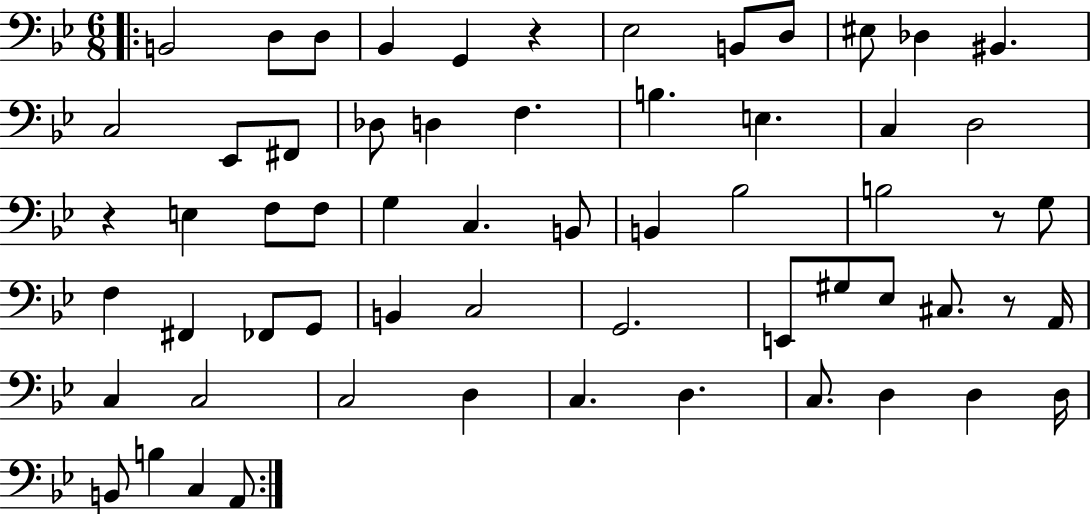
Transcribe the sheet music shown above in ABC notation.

X:1
T:
M:6/8
L:1/8
K:Bb clef=bass
|: =B,,4 D, D, | B,,2 G,,2 z2 | E,4 =B,, D, | ^E, _D,2 ^B,,3 |
C,4 E,, ^F,, | _D, =D,2 F,3 | =B,3 =E,3 | C,2 D,4 |
z2 =E,2 F, F, | G,2 C,3 =B,, | =B,,2 _B,4 | =B,4 z G, |
F,2 ^F,,2 _F,, G,, | =B,,2 C,4 | G,,6 | =E,, ^G, _E, ^C,3/2 z A,,/2 |
C,2 C,4 | C,4 D,2 | C,3 D,3 | C,3/2 D,2 D,2 D,/2 |
=B,, =B,2 C,2 A,, :|